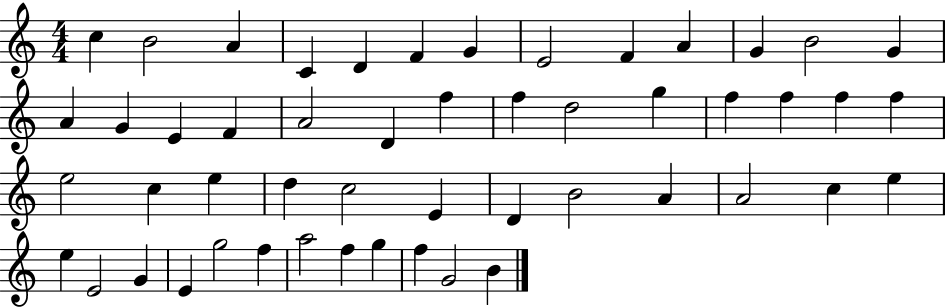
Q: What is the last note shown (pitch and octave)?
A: B4